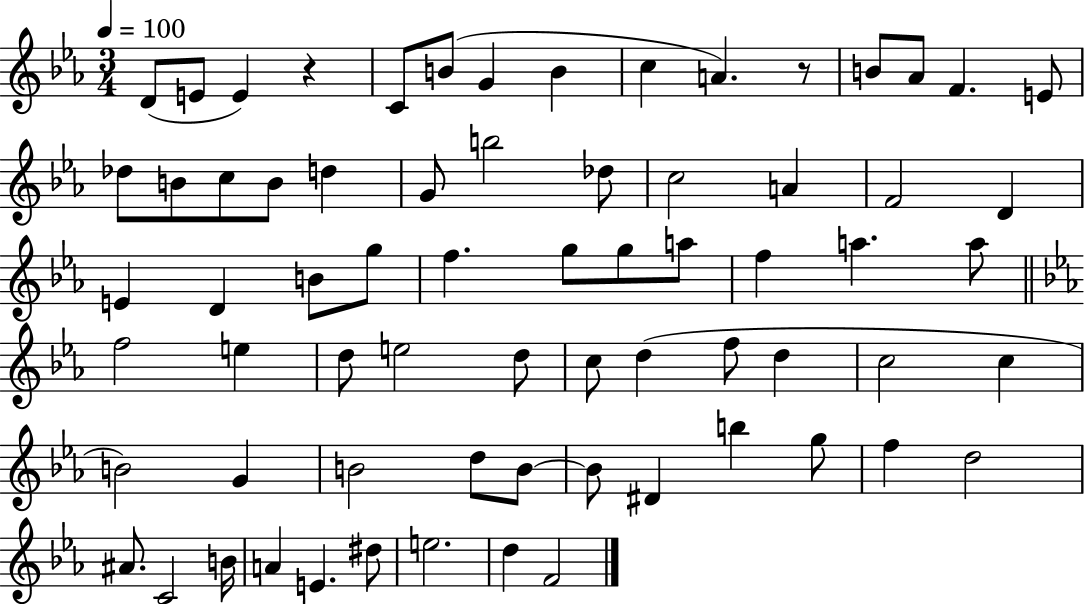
X:1
T:
M:3/4
L:1/8
Q:1/4=100
K:Eb
(D =E =E2) z2 | C (=B G2 =B2 | c2 =A3) z | =B A F3 =E |
_d =B c =B =d2 | G =b4 _d | c4 =A2 | F4 D2 |
=E2 D2 =B g | f3 g g =a | f2 =a3 =a ||
K:Eb
f4 =e2 | d =e4 d | c (d2 f d2 | c4 c2 |
=B4) G2 | =B4 d =B- | =B ^D2 =b2 g | f2 d4 |
^A3/2 C4 =B/2 | =A2 =E3 ^d | =e6 | d2 F4 |]